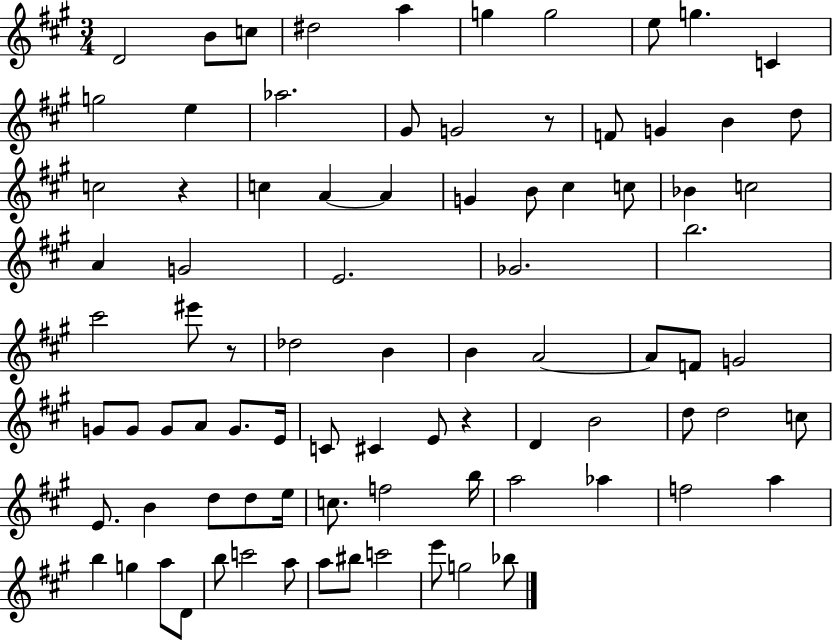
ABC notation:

X:1
T:
M:3/4
L:1/8
K:A
D4 B =c | ^d4 a2 | =g2 =g4 | e =g3 =C2 |
=g4 e2 | _a6 | G =G4 z | =F =G2 B2 d |
=c4 z2 | =c2 A2- A2 | =G2 B c2 =c | _B2 =c4 |
A2 =G4 | E6 | _G6 | b6 |
c'4 ^e' z | _d4 B2 | B2 A4- | A =F =G4 |
=G =G =G A =G3/2 E/2 | =C ^C2 E z2 | D2 B4 | d d4 =c |
E3/2 B2 d d e/2 | =c3/2 =f4 b/2 | a4 _a2 | =f4 a2 |
b2 =g2 a D | b =c'4 a | a ^b =c'4 | e' =g4 _b |]